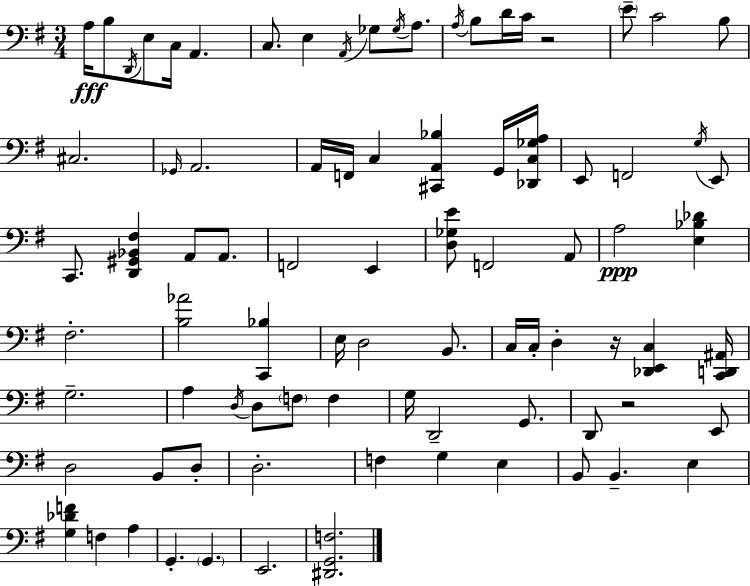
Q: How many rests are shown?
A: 3